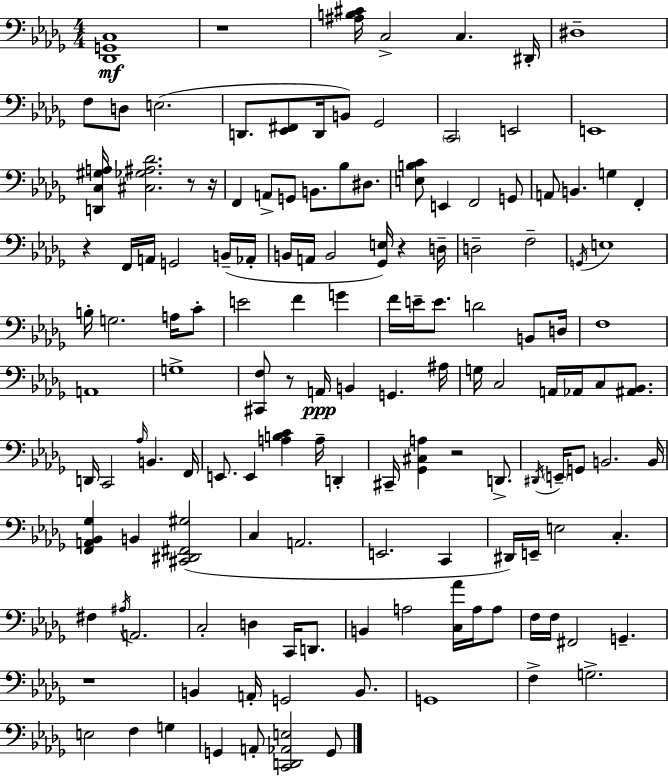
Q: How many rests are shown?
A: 8